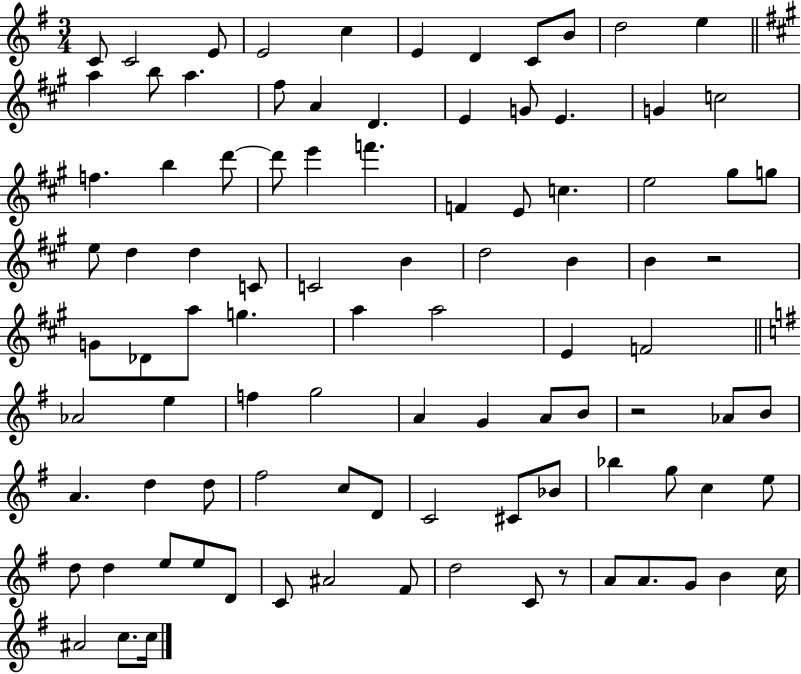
{
  \clef treble
  \numericTimeSignature
  \time 3/4
  \key g \major
  c'8 c'2 e'8 | e'2 c''4 | e'4 d'4 c'8 b'8 | d''2 e''4 | \break \bar "||" \break \key a \major a''4 b''8 a''4. | fis''8 a'4 d'4. | e'4 g'8 e'4. | g'4 c''2 | \break f''4. b''4 d'''8~ | d'''8 e'''4 f'''4. | f'4 e'8 c''4. | e''2 gis''8 g''8 | \break e''8 d''4 d''4 c'8 | c'2 b'4 | d''2 b'4 | b'4 r2 | \break g'8 des'8 a''8 g''4. | a''4 a''2 | e'4 f'2 | \bar "||" \break \key g \major aes'2 e''4 | f''4 g''2 | a'4 g'4 a'8 b'8 | r2 aes'8 b'8 | \break a'4. d''4 d''8 | fis''2 c''8 d'8 | c'2 cis'8 bes'8 | bes''4 g''8 c''4 e''8 | \break d''8 d''4 e''8 e''8 d'8 | c'8 ais'2 fis'8 | d''2 c'8 r8 | a'8 a'8. g'8 b'4 c''16 | \break ais'2 c''8. c''16 | \bar "|."
}